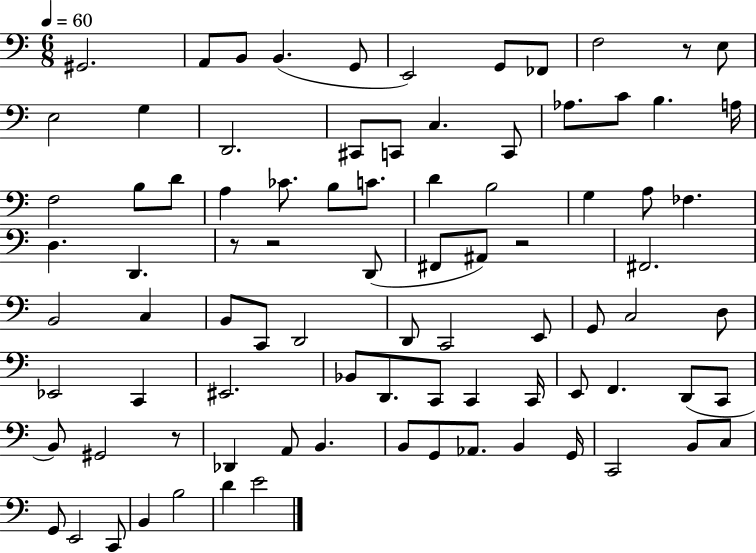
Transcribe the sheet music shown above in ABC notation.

X:1
T:
M:6/8
L:1/8
Q:1/4=60
K:C clef=bass
^G,,6 | A,, B,, (B,,3 G,, | E,,4) G,, _F,, | F,4 z E, |
E,4 G,2 | D,,6 | ^C,, =C,, =C,3 =C,, | _A,3/2 C B,3 =A,/2 |
F,4 B, D | A,2 _C3/2 B, =C3/2 | D2 B,4 | G,2 A, _F,3 |
D,3 D,,3 | z z4 (D,, | ^F,, ^A,,) z4 | ^F,,6 |
B,,4 C,2 | B,, C,, D,,4 | D,, C,,4 E,, | G,, C,4 D, |
_E,,4 C,,2 | ^E,,6 | _B,, D,,3/2 C,, C,,2 C,,/2 | E,, F,,3 (D,, C,, |
B,,) ^G,,4 z | _D,,2 A,, B,,3 | B,, G,, _A,,3/2 B,,2 G,,/2 | C,,4 B,, C, |
G,, E,,4 C,, | B,,2 B,4 | D2 E4 |]